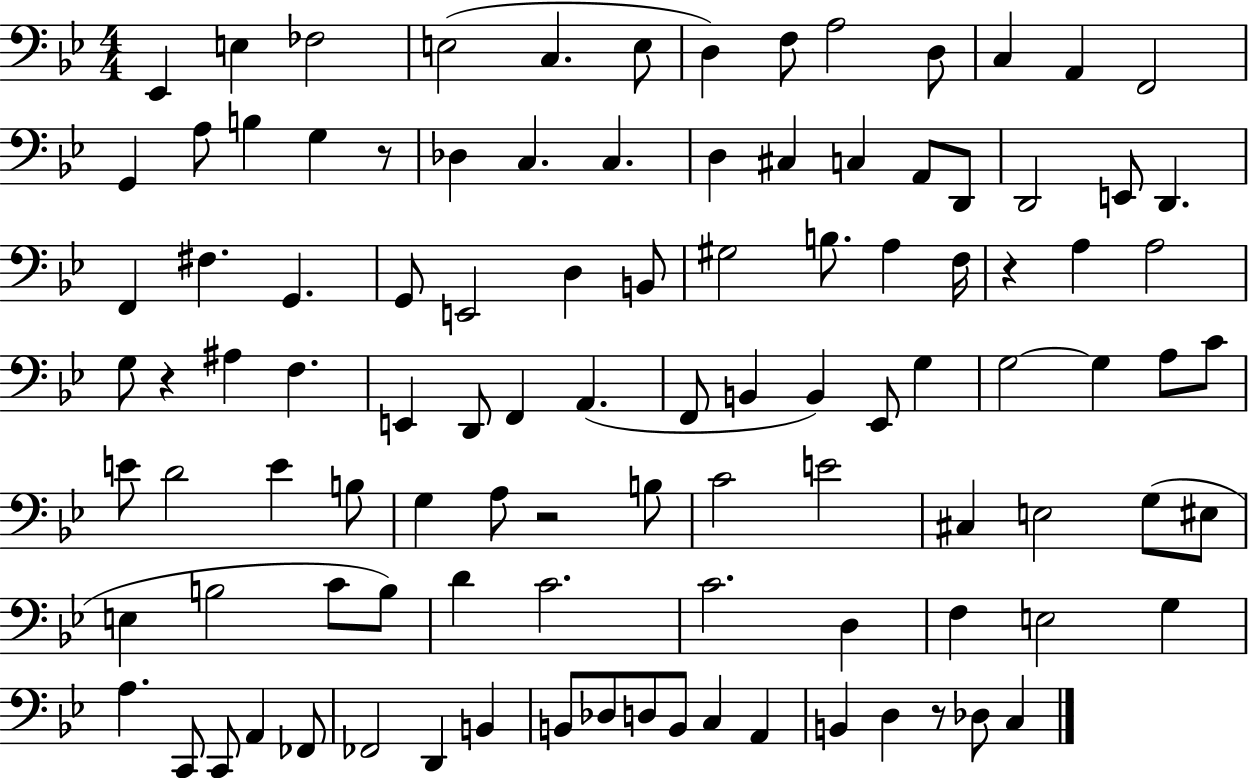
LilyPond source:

{
  \clef bass
  \numericTimeSignature
  \time 4/4
  \key bes \major
  ees,4 e4 fes2 | e2( c4. e8 | d4) f8 a2 d8 | c4 a,4 f,2 | \break g,4 a8 b4 g4 r8 | des4 c4. c4. | d4 cis4 c4 a,8 d,8 | d,2 e,8 d,4. | \break f,4 fis4. g,4. | g,8 e,2 d4 b,8 | gis2 b8. a4 f16 | r4 a4 a2 | \break g8 r4 ais4 f4. | e,4 d,8 f,4 a,4.( | f,8 b,4 b,4) ees,8 g4 | g2~ g4 a8 c'8 | \break e'8 d'2 e'4 b8 | g4 a8 r2 b8 | c'2 e'2 | cis4 e2 g8( eis8 | \break e4 b2 c'8 b8) | d'4 c'2. | c'2. d4 | f4 e2 g4 | \break a4. c,8 c,8 a,4 fes,8 | fes,2 d,4 b,4 | b,8 des8 d8 b,8 c4 a,4 | b,4 d4 r8 des8 c4 | \break \bar "|."
}